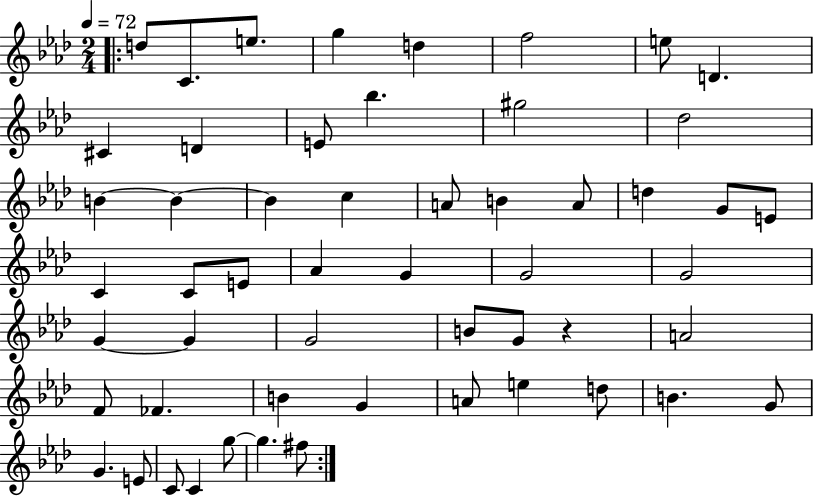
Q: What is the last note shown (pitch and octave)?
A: F#5